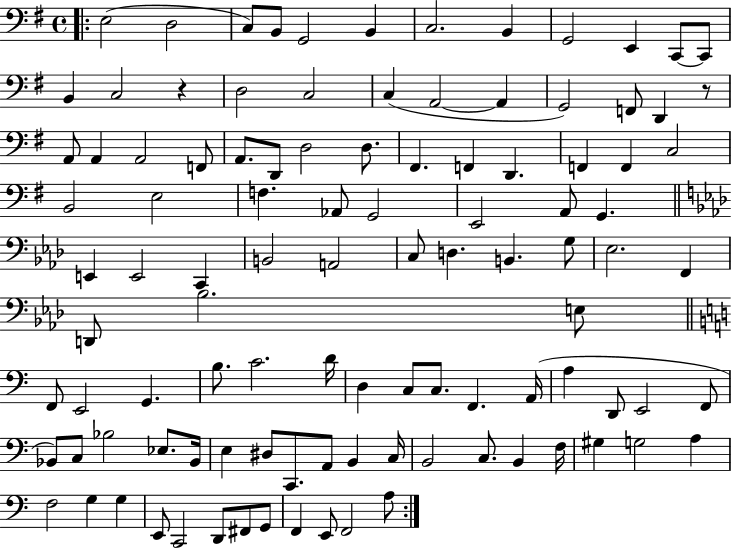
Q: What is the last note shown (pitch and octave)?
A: A3